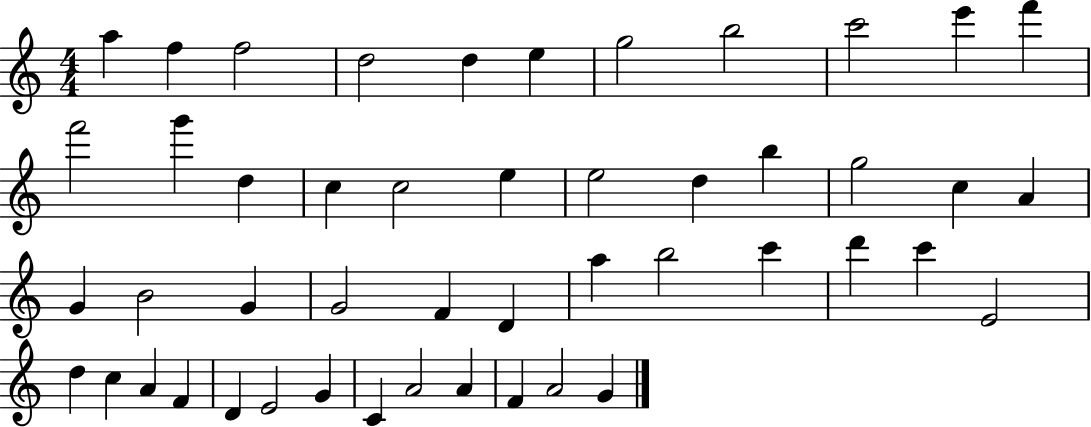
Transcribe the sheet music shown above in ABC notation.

X:1
T:
M:4/4
L:1/8
K:C
a2 f2 f4 | d4 d2 e2 | g4 b4 | c'4 e'2 f'2 |
f'4 g'2 d2 | c2 c4 e2 | e4 d2 b2 | g4 c2 A2 |
G2 B4 G2 | G4 F2 D2 | a2 b4 c'2 | d'2 c'2 E4 |
d2 c2 A2 F2 | D2 E4 G2 | C2 A4 A2 | F2 A4 G2 |]